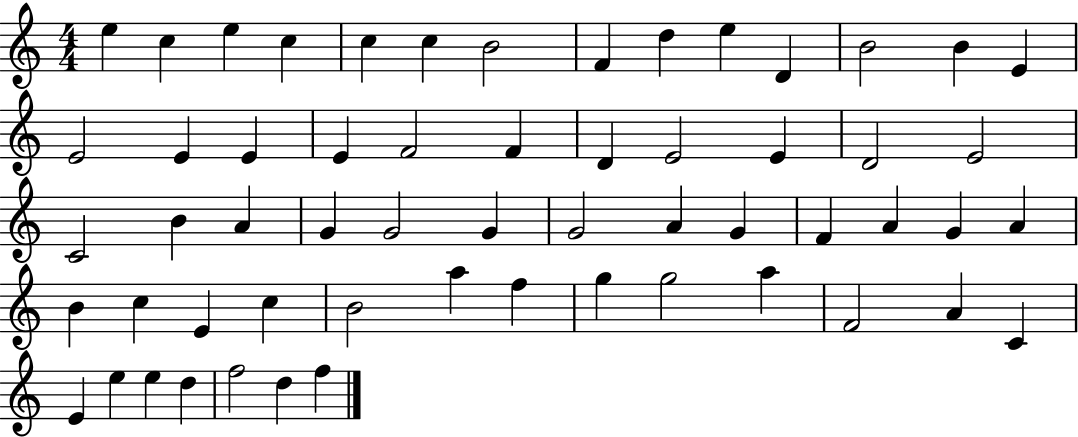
{
  \clef treble
  \numericTimeSignature
  \time 4/4
  \key c \major
  e''4 c''4 e''4 c''4 | c''4 c''4 b'2 | f'4 d''4 e''4 d'4 | b'2 b'4 e'4 | \break e'2 e'4 e'4 | e'4 f'2 f'4 | d'4 e'2 e'4 | d'2 e'2 | \break c'2 b'4 a'4 | g'4 g'2 g'4 | g'2 a'4 g'4 | f'4 a'4 g'4 a'4 | \break b'4 c''4 e'4 c''4 | b'2 a''4 f''4 | g''4 g''2 a''4 | f'2 a'4 c'4 | \break e'4 e''4 e''4 d''4 | f''2 d''4 f''4 | \bar "|."
}